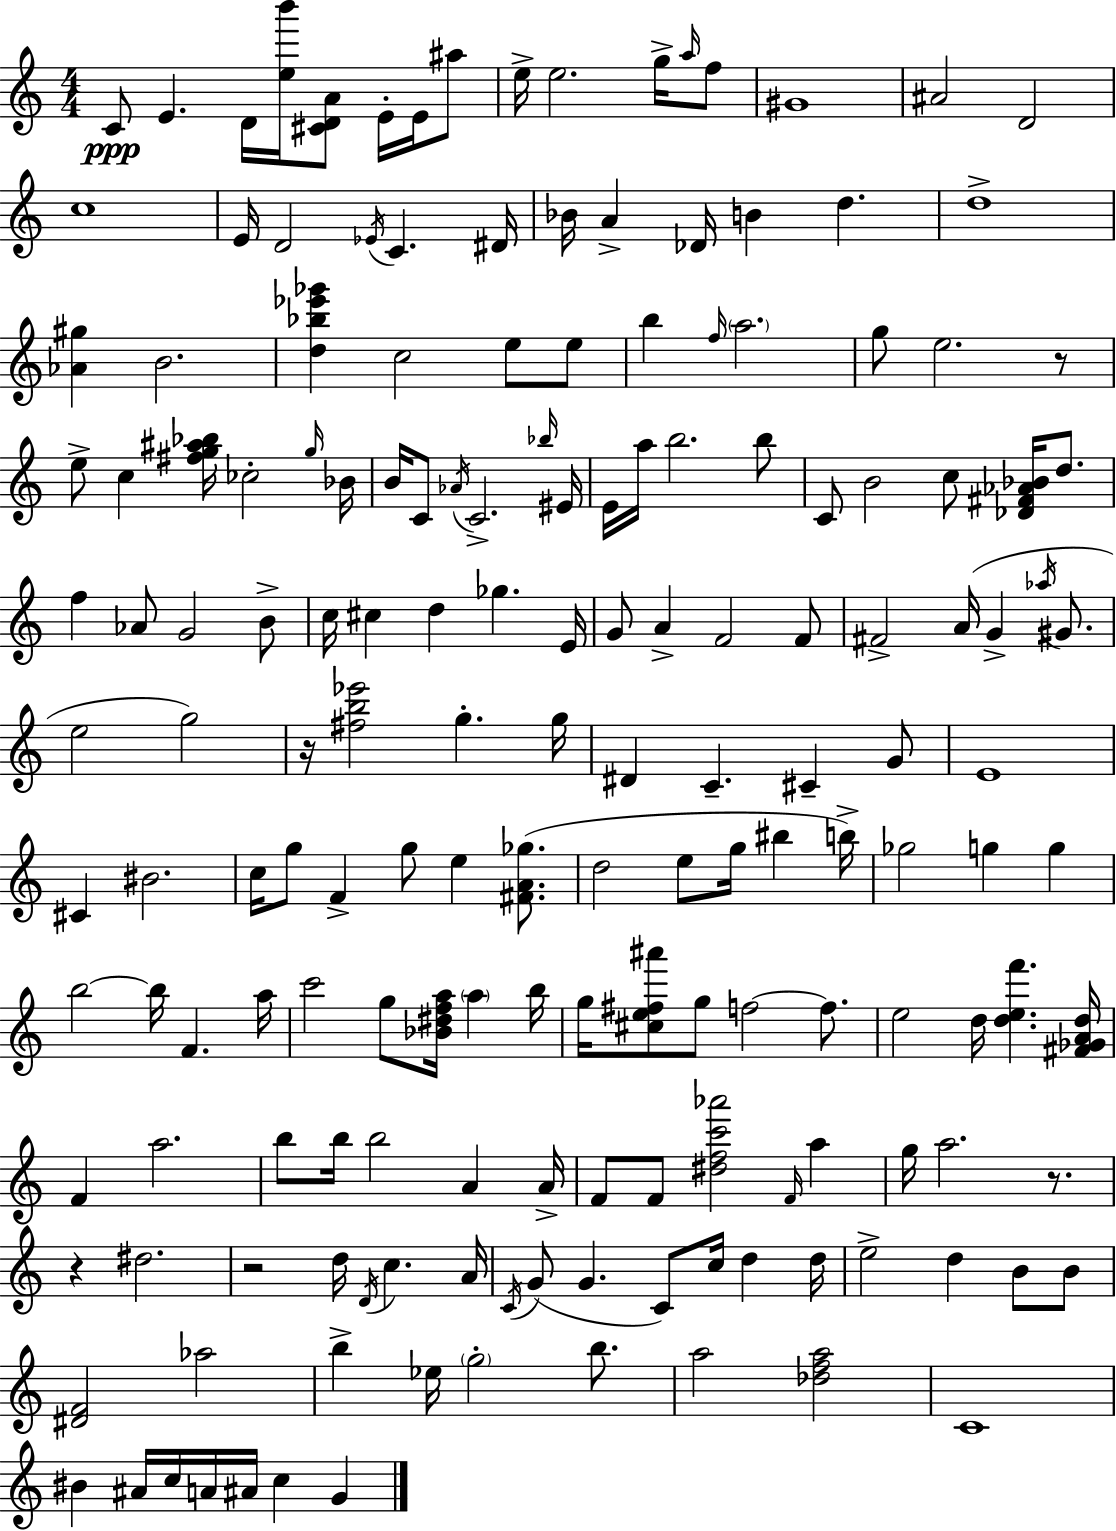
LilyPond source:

{
  \clef treble
  \numericTimeSignature
  \time 4/4
  \key c \major
  c'8\ppp e'4. d'16 <e'' b'''>16 <cis' d' a'>8 e'16-. e'16 ais''8 | e''16-> e''2. g''16-> \grace { a''16 } f''8 | gis'1 | ais'2 d'2 | \break c''1 | e'16 d'2 \acciaccatura { ees'16 } c'4. dis'16 | bes'16 a'4-> des'16 b'4 d''4. | d''1-> | \break <aes' gis''>4 b'2. | <d'' bes'' ees''' ges'''>4 c''2 e''8 e''8 | b''4 \grace { f''16 } \parenthesize a''2. | g''8 e''2. r8 | \break e''8-> c''4 <fis'' g'' ais'' bes''>16 ces''2-. \grace { g''16 } bes'16 | b'16 c'8 \acciaccatura { aes'16 } c'2.-> \grace { bes''16 } eis'16 | e'16 a''16 b''2. b''8 | c'8 b'2 c''8 <des' fis' aes' bes'>16 d''8. | \break f''4 aes'8 g'2 b'8-> | c''16 cis''4 d''4 ges''4. e'16 | g'8 a'4-> f'2 f'8 | fis'2-> a'16( g'4-> \acciaccatura { aes''16 } gis'8. | \break e''2 g''2) | r16 <fis'' b'' ees'''>2 g''4.-. g''16 | dis'4 c'4.-- cis'4-- g'8 | e'1 | \break cis'4 bis'2. | c''16 g''8 f'4-> g''8 e''4 <fis' a' ges''>8.( | d''2 e''8 g''16 bis''4 b''16->) | ges''2 g''4 g''4 | \break b''2~ b''16 f'4. a''16 | c'''2 g''8 <bes' dis'' f'' a''>16 \parenthesize a''4 b''16 | g''16 <cis'' e'' fis'' ais'''>8 g''8 f''2~ f''8. | e''2 d''16 <d'' e'' f'''>4. <fis' ges' a' d''>16 | \break f'4 a''2. | b''8 b''16 b''2 a'4 a'16-> | f'8 f'8 <dis'' f'' c''' aes'''>2 \grace { f'16 } a''4 | g''16 a''2. r8. | \break r4 dis''2. | r2 d''16 \acciaccatura { d'16 } c''4. a'16 | \acciaccatura { c'16 }( g'8 g'4. c'8) c''16 d''4 d''16 | e''2-> d''4 b'8 b'8 | \break <dis' f'>2 aes''2 | b''4-> ees''16 \parenthesize g''2-. b''8. | a''2 <des'' f'' a''>2 | c'1 | \break bis'4 ais'16 c''16 a'16 ais'16 c''4 g'4 | \bar "|."
}